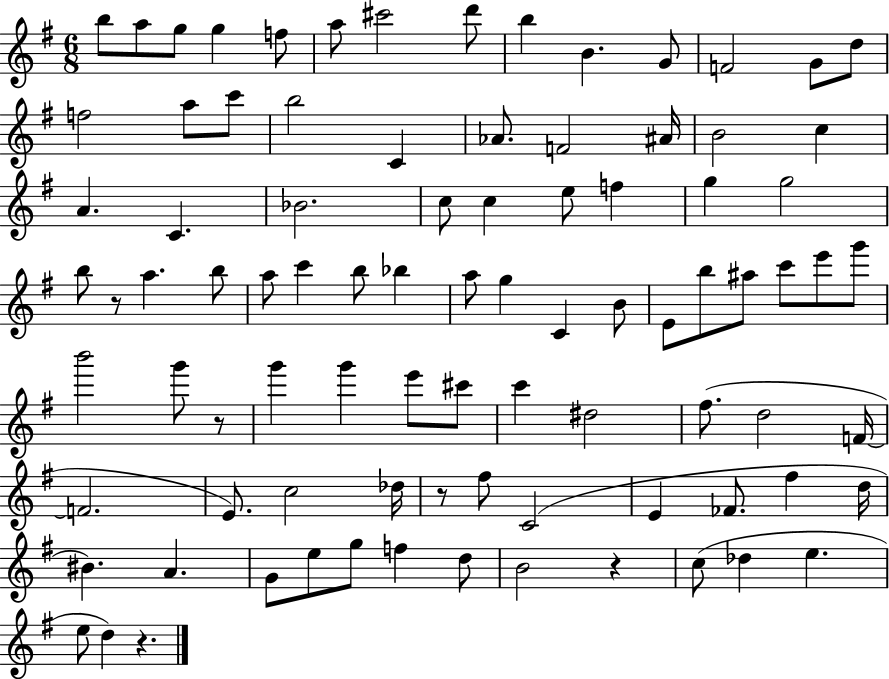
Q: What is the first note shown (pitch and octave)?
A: B5